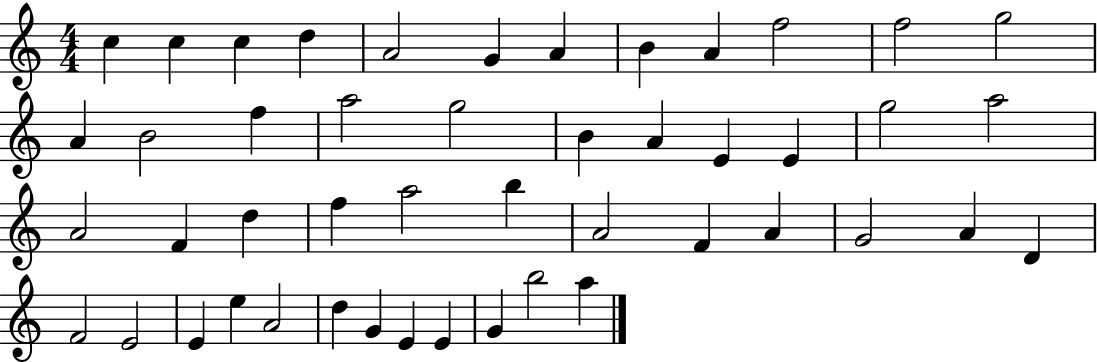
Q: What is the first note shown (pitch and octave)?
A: C5